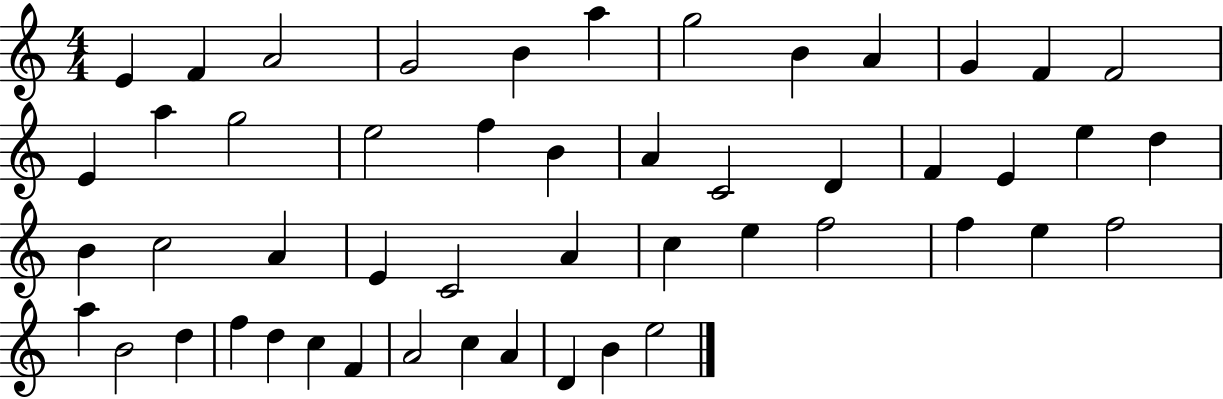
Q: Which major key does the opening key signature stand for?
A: C major